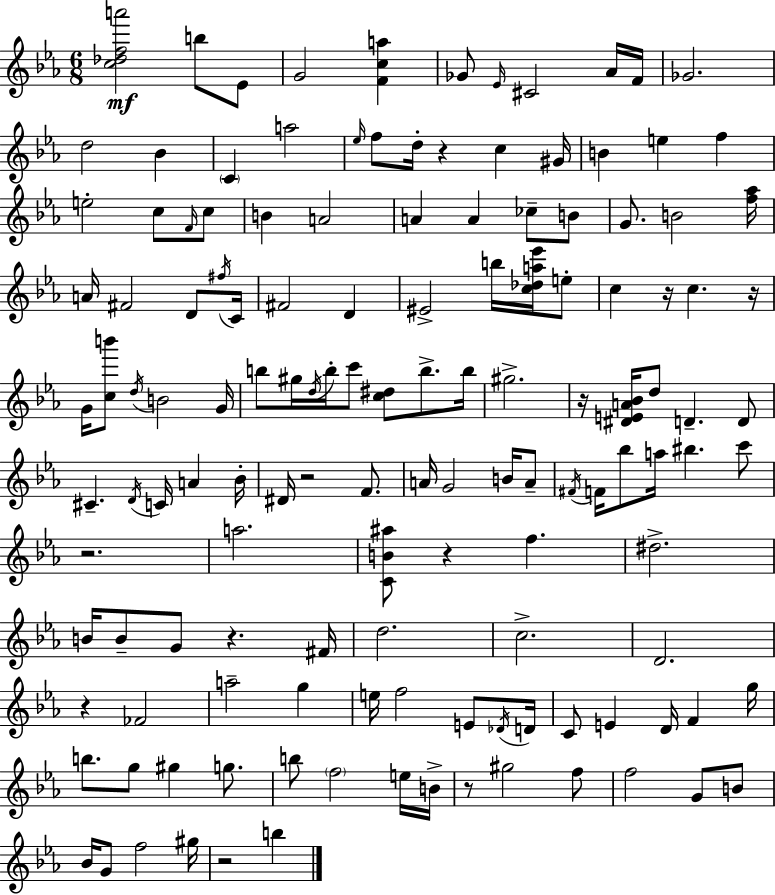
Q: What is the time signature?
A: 6/8